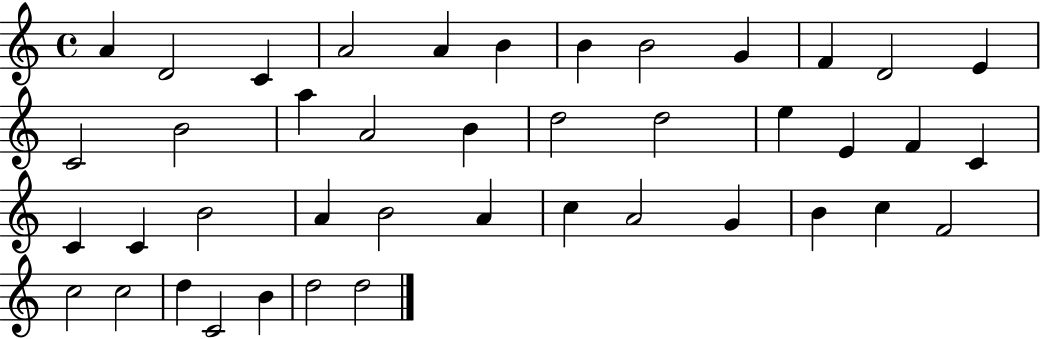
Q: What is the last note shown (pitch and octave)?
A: D5